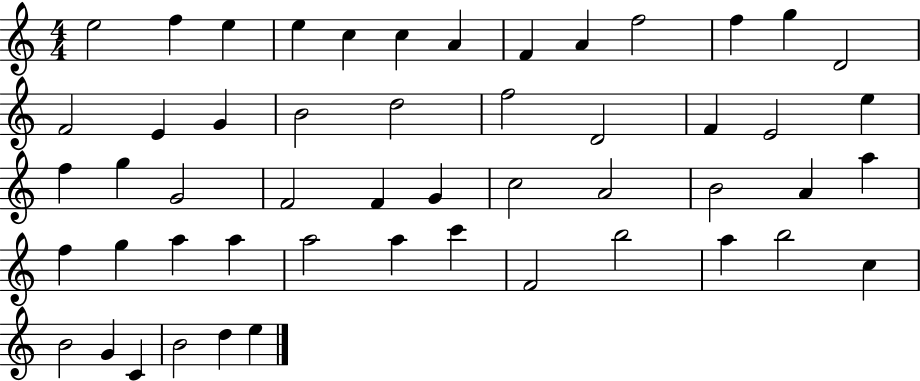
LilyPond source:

{
  \clef treble
  \numericTimeSignature
  \time 4/4
  \key c \major
  e''2 f''4 e''4 | e''4 c''4 c''4 a'4 | f'4 a'4 f''2 | f''4 g''4 d'2 | \break f'2 e'4 g'4 | b'2 d''2 | f''2 d'2 | f'4 e'2 e''4 | \break f''4 g''4 g'2 | f'2 f'4 g'4 | c''2 a'2 | b'2 a'4 a''4 | \break f''4 g''4 a''4 a''4 | a''2 a''4 c'''4 | f'2 b''2 | a''4 b''2 c''4 | \break b'2 g'4 c'4 | b'2 d''4 e''4 | \bar "|."
}